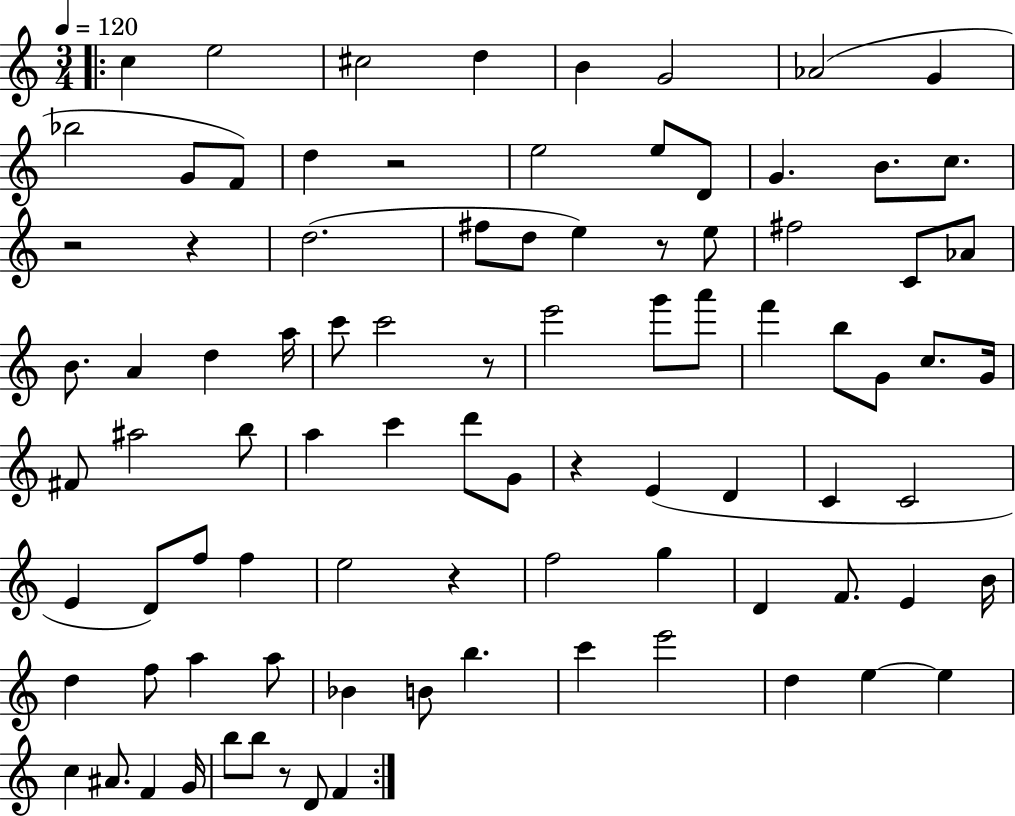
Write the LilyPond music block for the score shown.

{
  \clef treble
  \numericTimeSignature
  \time 3/4
  \key c \major
  \tempo 4 = 120
  \repeat volta 2 { \bar ".|:" c''4 e''2 | cis''2 d''4 | b'4 g'2 | aes'2( g'4 | \break bes''2 g'8 f'8) | d''4 r2 | e''2 e''8 d'8 | g'4. b'8. c''8. | \break r2 r4 | d''2.( | fis''8 d''8 e''4) r8 e''8 | fis''2 c'8 aes'8 | \break b'8. a'4 d''4 a''16 | c'''8 c'''2 r8 | e'''2 g'''8 a'''8 | f'''4 b''8 g'8 c''8. g'16 | \break fis'8 ais''2 b''8 | a''4 c'''4 d'''8 g'8 | r4 e'4( d'4 | c'4 c'2 | \break e'4 d'8) f''8 f''4 | e''2 r4 | f''2 g''4 | d'4 f'8. e'4 b'16 | \break d''4 f''8 a''4 a''8 | bes'4 b'8 b''4. | c'''4 e'''2 | d''4 e''4~ e''4 | \break c''4 ais'8. f'4 g'16 | b''8 b''8 r8 d'8 f'4 | }
}